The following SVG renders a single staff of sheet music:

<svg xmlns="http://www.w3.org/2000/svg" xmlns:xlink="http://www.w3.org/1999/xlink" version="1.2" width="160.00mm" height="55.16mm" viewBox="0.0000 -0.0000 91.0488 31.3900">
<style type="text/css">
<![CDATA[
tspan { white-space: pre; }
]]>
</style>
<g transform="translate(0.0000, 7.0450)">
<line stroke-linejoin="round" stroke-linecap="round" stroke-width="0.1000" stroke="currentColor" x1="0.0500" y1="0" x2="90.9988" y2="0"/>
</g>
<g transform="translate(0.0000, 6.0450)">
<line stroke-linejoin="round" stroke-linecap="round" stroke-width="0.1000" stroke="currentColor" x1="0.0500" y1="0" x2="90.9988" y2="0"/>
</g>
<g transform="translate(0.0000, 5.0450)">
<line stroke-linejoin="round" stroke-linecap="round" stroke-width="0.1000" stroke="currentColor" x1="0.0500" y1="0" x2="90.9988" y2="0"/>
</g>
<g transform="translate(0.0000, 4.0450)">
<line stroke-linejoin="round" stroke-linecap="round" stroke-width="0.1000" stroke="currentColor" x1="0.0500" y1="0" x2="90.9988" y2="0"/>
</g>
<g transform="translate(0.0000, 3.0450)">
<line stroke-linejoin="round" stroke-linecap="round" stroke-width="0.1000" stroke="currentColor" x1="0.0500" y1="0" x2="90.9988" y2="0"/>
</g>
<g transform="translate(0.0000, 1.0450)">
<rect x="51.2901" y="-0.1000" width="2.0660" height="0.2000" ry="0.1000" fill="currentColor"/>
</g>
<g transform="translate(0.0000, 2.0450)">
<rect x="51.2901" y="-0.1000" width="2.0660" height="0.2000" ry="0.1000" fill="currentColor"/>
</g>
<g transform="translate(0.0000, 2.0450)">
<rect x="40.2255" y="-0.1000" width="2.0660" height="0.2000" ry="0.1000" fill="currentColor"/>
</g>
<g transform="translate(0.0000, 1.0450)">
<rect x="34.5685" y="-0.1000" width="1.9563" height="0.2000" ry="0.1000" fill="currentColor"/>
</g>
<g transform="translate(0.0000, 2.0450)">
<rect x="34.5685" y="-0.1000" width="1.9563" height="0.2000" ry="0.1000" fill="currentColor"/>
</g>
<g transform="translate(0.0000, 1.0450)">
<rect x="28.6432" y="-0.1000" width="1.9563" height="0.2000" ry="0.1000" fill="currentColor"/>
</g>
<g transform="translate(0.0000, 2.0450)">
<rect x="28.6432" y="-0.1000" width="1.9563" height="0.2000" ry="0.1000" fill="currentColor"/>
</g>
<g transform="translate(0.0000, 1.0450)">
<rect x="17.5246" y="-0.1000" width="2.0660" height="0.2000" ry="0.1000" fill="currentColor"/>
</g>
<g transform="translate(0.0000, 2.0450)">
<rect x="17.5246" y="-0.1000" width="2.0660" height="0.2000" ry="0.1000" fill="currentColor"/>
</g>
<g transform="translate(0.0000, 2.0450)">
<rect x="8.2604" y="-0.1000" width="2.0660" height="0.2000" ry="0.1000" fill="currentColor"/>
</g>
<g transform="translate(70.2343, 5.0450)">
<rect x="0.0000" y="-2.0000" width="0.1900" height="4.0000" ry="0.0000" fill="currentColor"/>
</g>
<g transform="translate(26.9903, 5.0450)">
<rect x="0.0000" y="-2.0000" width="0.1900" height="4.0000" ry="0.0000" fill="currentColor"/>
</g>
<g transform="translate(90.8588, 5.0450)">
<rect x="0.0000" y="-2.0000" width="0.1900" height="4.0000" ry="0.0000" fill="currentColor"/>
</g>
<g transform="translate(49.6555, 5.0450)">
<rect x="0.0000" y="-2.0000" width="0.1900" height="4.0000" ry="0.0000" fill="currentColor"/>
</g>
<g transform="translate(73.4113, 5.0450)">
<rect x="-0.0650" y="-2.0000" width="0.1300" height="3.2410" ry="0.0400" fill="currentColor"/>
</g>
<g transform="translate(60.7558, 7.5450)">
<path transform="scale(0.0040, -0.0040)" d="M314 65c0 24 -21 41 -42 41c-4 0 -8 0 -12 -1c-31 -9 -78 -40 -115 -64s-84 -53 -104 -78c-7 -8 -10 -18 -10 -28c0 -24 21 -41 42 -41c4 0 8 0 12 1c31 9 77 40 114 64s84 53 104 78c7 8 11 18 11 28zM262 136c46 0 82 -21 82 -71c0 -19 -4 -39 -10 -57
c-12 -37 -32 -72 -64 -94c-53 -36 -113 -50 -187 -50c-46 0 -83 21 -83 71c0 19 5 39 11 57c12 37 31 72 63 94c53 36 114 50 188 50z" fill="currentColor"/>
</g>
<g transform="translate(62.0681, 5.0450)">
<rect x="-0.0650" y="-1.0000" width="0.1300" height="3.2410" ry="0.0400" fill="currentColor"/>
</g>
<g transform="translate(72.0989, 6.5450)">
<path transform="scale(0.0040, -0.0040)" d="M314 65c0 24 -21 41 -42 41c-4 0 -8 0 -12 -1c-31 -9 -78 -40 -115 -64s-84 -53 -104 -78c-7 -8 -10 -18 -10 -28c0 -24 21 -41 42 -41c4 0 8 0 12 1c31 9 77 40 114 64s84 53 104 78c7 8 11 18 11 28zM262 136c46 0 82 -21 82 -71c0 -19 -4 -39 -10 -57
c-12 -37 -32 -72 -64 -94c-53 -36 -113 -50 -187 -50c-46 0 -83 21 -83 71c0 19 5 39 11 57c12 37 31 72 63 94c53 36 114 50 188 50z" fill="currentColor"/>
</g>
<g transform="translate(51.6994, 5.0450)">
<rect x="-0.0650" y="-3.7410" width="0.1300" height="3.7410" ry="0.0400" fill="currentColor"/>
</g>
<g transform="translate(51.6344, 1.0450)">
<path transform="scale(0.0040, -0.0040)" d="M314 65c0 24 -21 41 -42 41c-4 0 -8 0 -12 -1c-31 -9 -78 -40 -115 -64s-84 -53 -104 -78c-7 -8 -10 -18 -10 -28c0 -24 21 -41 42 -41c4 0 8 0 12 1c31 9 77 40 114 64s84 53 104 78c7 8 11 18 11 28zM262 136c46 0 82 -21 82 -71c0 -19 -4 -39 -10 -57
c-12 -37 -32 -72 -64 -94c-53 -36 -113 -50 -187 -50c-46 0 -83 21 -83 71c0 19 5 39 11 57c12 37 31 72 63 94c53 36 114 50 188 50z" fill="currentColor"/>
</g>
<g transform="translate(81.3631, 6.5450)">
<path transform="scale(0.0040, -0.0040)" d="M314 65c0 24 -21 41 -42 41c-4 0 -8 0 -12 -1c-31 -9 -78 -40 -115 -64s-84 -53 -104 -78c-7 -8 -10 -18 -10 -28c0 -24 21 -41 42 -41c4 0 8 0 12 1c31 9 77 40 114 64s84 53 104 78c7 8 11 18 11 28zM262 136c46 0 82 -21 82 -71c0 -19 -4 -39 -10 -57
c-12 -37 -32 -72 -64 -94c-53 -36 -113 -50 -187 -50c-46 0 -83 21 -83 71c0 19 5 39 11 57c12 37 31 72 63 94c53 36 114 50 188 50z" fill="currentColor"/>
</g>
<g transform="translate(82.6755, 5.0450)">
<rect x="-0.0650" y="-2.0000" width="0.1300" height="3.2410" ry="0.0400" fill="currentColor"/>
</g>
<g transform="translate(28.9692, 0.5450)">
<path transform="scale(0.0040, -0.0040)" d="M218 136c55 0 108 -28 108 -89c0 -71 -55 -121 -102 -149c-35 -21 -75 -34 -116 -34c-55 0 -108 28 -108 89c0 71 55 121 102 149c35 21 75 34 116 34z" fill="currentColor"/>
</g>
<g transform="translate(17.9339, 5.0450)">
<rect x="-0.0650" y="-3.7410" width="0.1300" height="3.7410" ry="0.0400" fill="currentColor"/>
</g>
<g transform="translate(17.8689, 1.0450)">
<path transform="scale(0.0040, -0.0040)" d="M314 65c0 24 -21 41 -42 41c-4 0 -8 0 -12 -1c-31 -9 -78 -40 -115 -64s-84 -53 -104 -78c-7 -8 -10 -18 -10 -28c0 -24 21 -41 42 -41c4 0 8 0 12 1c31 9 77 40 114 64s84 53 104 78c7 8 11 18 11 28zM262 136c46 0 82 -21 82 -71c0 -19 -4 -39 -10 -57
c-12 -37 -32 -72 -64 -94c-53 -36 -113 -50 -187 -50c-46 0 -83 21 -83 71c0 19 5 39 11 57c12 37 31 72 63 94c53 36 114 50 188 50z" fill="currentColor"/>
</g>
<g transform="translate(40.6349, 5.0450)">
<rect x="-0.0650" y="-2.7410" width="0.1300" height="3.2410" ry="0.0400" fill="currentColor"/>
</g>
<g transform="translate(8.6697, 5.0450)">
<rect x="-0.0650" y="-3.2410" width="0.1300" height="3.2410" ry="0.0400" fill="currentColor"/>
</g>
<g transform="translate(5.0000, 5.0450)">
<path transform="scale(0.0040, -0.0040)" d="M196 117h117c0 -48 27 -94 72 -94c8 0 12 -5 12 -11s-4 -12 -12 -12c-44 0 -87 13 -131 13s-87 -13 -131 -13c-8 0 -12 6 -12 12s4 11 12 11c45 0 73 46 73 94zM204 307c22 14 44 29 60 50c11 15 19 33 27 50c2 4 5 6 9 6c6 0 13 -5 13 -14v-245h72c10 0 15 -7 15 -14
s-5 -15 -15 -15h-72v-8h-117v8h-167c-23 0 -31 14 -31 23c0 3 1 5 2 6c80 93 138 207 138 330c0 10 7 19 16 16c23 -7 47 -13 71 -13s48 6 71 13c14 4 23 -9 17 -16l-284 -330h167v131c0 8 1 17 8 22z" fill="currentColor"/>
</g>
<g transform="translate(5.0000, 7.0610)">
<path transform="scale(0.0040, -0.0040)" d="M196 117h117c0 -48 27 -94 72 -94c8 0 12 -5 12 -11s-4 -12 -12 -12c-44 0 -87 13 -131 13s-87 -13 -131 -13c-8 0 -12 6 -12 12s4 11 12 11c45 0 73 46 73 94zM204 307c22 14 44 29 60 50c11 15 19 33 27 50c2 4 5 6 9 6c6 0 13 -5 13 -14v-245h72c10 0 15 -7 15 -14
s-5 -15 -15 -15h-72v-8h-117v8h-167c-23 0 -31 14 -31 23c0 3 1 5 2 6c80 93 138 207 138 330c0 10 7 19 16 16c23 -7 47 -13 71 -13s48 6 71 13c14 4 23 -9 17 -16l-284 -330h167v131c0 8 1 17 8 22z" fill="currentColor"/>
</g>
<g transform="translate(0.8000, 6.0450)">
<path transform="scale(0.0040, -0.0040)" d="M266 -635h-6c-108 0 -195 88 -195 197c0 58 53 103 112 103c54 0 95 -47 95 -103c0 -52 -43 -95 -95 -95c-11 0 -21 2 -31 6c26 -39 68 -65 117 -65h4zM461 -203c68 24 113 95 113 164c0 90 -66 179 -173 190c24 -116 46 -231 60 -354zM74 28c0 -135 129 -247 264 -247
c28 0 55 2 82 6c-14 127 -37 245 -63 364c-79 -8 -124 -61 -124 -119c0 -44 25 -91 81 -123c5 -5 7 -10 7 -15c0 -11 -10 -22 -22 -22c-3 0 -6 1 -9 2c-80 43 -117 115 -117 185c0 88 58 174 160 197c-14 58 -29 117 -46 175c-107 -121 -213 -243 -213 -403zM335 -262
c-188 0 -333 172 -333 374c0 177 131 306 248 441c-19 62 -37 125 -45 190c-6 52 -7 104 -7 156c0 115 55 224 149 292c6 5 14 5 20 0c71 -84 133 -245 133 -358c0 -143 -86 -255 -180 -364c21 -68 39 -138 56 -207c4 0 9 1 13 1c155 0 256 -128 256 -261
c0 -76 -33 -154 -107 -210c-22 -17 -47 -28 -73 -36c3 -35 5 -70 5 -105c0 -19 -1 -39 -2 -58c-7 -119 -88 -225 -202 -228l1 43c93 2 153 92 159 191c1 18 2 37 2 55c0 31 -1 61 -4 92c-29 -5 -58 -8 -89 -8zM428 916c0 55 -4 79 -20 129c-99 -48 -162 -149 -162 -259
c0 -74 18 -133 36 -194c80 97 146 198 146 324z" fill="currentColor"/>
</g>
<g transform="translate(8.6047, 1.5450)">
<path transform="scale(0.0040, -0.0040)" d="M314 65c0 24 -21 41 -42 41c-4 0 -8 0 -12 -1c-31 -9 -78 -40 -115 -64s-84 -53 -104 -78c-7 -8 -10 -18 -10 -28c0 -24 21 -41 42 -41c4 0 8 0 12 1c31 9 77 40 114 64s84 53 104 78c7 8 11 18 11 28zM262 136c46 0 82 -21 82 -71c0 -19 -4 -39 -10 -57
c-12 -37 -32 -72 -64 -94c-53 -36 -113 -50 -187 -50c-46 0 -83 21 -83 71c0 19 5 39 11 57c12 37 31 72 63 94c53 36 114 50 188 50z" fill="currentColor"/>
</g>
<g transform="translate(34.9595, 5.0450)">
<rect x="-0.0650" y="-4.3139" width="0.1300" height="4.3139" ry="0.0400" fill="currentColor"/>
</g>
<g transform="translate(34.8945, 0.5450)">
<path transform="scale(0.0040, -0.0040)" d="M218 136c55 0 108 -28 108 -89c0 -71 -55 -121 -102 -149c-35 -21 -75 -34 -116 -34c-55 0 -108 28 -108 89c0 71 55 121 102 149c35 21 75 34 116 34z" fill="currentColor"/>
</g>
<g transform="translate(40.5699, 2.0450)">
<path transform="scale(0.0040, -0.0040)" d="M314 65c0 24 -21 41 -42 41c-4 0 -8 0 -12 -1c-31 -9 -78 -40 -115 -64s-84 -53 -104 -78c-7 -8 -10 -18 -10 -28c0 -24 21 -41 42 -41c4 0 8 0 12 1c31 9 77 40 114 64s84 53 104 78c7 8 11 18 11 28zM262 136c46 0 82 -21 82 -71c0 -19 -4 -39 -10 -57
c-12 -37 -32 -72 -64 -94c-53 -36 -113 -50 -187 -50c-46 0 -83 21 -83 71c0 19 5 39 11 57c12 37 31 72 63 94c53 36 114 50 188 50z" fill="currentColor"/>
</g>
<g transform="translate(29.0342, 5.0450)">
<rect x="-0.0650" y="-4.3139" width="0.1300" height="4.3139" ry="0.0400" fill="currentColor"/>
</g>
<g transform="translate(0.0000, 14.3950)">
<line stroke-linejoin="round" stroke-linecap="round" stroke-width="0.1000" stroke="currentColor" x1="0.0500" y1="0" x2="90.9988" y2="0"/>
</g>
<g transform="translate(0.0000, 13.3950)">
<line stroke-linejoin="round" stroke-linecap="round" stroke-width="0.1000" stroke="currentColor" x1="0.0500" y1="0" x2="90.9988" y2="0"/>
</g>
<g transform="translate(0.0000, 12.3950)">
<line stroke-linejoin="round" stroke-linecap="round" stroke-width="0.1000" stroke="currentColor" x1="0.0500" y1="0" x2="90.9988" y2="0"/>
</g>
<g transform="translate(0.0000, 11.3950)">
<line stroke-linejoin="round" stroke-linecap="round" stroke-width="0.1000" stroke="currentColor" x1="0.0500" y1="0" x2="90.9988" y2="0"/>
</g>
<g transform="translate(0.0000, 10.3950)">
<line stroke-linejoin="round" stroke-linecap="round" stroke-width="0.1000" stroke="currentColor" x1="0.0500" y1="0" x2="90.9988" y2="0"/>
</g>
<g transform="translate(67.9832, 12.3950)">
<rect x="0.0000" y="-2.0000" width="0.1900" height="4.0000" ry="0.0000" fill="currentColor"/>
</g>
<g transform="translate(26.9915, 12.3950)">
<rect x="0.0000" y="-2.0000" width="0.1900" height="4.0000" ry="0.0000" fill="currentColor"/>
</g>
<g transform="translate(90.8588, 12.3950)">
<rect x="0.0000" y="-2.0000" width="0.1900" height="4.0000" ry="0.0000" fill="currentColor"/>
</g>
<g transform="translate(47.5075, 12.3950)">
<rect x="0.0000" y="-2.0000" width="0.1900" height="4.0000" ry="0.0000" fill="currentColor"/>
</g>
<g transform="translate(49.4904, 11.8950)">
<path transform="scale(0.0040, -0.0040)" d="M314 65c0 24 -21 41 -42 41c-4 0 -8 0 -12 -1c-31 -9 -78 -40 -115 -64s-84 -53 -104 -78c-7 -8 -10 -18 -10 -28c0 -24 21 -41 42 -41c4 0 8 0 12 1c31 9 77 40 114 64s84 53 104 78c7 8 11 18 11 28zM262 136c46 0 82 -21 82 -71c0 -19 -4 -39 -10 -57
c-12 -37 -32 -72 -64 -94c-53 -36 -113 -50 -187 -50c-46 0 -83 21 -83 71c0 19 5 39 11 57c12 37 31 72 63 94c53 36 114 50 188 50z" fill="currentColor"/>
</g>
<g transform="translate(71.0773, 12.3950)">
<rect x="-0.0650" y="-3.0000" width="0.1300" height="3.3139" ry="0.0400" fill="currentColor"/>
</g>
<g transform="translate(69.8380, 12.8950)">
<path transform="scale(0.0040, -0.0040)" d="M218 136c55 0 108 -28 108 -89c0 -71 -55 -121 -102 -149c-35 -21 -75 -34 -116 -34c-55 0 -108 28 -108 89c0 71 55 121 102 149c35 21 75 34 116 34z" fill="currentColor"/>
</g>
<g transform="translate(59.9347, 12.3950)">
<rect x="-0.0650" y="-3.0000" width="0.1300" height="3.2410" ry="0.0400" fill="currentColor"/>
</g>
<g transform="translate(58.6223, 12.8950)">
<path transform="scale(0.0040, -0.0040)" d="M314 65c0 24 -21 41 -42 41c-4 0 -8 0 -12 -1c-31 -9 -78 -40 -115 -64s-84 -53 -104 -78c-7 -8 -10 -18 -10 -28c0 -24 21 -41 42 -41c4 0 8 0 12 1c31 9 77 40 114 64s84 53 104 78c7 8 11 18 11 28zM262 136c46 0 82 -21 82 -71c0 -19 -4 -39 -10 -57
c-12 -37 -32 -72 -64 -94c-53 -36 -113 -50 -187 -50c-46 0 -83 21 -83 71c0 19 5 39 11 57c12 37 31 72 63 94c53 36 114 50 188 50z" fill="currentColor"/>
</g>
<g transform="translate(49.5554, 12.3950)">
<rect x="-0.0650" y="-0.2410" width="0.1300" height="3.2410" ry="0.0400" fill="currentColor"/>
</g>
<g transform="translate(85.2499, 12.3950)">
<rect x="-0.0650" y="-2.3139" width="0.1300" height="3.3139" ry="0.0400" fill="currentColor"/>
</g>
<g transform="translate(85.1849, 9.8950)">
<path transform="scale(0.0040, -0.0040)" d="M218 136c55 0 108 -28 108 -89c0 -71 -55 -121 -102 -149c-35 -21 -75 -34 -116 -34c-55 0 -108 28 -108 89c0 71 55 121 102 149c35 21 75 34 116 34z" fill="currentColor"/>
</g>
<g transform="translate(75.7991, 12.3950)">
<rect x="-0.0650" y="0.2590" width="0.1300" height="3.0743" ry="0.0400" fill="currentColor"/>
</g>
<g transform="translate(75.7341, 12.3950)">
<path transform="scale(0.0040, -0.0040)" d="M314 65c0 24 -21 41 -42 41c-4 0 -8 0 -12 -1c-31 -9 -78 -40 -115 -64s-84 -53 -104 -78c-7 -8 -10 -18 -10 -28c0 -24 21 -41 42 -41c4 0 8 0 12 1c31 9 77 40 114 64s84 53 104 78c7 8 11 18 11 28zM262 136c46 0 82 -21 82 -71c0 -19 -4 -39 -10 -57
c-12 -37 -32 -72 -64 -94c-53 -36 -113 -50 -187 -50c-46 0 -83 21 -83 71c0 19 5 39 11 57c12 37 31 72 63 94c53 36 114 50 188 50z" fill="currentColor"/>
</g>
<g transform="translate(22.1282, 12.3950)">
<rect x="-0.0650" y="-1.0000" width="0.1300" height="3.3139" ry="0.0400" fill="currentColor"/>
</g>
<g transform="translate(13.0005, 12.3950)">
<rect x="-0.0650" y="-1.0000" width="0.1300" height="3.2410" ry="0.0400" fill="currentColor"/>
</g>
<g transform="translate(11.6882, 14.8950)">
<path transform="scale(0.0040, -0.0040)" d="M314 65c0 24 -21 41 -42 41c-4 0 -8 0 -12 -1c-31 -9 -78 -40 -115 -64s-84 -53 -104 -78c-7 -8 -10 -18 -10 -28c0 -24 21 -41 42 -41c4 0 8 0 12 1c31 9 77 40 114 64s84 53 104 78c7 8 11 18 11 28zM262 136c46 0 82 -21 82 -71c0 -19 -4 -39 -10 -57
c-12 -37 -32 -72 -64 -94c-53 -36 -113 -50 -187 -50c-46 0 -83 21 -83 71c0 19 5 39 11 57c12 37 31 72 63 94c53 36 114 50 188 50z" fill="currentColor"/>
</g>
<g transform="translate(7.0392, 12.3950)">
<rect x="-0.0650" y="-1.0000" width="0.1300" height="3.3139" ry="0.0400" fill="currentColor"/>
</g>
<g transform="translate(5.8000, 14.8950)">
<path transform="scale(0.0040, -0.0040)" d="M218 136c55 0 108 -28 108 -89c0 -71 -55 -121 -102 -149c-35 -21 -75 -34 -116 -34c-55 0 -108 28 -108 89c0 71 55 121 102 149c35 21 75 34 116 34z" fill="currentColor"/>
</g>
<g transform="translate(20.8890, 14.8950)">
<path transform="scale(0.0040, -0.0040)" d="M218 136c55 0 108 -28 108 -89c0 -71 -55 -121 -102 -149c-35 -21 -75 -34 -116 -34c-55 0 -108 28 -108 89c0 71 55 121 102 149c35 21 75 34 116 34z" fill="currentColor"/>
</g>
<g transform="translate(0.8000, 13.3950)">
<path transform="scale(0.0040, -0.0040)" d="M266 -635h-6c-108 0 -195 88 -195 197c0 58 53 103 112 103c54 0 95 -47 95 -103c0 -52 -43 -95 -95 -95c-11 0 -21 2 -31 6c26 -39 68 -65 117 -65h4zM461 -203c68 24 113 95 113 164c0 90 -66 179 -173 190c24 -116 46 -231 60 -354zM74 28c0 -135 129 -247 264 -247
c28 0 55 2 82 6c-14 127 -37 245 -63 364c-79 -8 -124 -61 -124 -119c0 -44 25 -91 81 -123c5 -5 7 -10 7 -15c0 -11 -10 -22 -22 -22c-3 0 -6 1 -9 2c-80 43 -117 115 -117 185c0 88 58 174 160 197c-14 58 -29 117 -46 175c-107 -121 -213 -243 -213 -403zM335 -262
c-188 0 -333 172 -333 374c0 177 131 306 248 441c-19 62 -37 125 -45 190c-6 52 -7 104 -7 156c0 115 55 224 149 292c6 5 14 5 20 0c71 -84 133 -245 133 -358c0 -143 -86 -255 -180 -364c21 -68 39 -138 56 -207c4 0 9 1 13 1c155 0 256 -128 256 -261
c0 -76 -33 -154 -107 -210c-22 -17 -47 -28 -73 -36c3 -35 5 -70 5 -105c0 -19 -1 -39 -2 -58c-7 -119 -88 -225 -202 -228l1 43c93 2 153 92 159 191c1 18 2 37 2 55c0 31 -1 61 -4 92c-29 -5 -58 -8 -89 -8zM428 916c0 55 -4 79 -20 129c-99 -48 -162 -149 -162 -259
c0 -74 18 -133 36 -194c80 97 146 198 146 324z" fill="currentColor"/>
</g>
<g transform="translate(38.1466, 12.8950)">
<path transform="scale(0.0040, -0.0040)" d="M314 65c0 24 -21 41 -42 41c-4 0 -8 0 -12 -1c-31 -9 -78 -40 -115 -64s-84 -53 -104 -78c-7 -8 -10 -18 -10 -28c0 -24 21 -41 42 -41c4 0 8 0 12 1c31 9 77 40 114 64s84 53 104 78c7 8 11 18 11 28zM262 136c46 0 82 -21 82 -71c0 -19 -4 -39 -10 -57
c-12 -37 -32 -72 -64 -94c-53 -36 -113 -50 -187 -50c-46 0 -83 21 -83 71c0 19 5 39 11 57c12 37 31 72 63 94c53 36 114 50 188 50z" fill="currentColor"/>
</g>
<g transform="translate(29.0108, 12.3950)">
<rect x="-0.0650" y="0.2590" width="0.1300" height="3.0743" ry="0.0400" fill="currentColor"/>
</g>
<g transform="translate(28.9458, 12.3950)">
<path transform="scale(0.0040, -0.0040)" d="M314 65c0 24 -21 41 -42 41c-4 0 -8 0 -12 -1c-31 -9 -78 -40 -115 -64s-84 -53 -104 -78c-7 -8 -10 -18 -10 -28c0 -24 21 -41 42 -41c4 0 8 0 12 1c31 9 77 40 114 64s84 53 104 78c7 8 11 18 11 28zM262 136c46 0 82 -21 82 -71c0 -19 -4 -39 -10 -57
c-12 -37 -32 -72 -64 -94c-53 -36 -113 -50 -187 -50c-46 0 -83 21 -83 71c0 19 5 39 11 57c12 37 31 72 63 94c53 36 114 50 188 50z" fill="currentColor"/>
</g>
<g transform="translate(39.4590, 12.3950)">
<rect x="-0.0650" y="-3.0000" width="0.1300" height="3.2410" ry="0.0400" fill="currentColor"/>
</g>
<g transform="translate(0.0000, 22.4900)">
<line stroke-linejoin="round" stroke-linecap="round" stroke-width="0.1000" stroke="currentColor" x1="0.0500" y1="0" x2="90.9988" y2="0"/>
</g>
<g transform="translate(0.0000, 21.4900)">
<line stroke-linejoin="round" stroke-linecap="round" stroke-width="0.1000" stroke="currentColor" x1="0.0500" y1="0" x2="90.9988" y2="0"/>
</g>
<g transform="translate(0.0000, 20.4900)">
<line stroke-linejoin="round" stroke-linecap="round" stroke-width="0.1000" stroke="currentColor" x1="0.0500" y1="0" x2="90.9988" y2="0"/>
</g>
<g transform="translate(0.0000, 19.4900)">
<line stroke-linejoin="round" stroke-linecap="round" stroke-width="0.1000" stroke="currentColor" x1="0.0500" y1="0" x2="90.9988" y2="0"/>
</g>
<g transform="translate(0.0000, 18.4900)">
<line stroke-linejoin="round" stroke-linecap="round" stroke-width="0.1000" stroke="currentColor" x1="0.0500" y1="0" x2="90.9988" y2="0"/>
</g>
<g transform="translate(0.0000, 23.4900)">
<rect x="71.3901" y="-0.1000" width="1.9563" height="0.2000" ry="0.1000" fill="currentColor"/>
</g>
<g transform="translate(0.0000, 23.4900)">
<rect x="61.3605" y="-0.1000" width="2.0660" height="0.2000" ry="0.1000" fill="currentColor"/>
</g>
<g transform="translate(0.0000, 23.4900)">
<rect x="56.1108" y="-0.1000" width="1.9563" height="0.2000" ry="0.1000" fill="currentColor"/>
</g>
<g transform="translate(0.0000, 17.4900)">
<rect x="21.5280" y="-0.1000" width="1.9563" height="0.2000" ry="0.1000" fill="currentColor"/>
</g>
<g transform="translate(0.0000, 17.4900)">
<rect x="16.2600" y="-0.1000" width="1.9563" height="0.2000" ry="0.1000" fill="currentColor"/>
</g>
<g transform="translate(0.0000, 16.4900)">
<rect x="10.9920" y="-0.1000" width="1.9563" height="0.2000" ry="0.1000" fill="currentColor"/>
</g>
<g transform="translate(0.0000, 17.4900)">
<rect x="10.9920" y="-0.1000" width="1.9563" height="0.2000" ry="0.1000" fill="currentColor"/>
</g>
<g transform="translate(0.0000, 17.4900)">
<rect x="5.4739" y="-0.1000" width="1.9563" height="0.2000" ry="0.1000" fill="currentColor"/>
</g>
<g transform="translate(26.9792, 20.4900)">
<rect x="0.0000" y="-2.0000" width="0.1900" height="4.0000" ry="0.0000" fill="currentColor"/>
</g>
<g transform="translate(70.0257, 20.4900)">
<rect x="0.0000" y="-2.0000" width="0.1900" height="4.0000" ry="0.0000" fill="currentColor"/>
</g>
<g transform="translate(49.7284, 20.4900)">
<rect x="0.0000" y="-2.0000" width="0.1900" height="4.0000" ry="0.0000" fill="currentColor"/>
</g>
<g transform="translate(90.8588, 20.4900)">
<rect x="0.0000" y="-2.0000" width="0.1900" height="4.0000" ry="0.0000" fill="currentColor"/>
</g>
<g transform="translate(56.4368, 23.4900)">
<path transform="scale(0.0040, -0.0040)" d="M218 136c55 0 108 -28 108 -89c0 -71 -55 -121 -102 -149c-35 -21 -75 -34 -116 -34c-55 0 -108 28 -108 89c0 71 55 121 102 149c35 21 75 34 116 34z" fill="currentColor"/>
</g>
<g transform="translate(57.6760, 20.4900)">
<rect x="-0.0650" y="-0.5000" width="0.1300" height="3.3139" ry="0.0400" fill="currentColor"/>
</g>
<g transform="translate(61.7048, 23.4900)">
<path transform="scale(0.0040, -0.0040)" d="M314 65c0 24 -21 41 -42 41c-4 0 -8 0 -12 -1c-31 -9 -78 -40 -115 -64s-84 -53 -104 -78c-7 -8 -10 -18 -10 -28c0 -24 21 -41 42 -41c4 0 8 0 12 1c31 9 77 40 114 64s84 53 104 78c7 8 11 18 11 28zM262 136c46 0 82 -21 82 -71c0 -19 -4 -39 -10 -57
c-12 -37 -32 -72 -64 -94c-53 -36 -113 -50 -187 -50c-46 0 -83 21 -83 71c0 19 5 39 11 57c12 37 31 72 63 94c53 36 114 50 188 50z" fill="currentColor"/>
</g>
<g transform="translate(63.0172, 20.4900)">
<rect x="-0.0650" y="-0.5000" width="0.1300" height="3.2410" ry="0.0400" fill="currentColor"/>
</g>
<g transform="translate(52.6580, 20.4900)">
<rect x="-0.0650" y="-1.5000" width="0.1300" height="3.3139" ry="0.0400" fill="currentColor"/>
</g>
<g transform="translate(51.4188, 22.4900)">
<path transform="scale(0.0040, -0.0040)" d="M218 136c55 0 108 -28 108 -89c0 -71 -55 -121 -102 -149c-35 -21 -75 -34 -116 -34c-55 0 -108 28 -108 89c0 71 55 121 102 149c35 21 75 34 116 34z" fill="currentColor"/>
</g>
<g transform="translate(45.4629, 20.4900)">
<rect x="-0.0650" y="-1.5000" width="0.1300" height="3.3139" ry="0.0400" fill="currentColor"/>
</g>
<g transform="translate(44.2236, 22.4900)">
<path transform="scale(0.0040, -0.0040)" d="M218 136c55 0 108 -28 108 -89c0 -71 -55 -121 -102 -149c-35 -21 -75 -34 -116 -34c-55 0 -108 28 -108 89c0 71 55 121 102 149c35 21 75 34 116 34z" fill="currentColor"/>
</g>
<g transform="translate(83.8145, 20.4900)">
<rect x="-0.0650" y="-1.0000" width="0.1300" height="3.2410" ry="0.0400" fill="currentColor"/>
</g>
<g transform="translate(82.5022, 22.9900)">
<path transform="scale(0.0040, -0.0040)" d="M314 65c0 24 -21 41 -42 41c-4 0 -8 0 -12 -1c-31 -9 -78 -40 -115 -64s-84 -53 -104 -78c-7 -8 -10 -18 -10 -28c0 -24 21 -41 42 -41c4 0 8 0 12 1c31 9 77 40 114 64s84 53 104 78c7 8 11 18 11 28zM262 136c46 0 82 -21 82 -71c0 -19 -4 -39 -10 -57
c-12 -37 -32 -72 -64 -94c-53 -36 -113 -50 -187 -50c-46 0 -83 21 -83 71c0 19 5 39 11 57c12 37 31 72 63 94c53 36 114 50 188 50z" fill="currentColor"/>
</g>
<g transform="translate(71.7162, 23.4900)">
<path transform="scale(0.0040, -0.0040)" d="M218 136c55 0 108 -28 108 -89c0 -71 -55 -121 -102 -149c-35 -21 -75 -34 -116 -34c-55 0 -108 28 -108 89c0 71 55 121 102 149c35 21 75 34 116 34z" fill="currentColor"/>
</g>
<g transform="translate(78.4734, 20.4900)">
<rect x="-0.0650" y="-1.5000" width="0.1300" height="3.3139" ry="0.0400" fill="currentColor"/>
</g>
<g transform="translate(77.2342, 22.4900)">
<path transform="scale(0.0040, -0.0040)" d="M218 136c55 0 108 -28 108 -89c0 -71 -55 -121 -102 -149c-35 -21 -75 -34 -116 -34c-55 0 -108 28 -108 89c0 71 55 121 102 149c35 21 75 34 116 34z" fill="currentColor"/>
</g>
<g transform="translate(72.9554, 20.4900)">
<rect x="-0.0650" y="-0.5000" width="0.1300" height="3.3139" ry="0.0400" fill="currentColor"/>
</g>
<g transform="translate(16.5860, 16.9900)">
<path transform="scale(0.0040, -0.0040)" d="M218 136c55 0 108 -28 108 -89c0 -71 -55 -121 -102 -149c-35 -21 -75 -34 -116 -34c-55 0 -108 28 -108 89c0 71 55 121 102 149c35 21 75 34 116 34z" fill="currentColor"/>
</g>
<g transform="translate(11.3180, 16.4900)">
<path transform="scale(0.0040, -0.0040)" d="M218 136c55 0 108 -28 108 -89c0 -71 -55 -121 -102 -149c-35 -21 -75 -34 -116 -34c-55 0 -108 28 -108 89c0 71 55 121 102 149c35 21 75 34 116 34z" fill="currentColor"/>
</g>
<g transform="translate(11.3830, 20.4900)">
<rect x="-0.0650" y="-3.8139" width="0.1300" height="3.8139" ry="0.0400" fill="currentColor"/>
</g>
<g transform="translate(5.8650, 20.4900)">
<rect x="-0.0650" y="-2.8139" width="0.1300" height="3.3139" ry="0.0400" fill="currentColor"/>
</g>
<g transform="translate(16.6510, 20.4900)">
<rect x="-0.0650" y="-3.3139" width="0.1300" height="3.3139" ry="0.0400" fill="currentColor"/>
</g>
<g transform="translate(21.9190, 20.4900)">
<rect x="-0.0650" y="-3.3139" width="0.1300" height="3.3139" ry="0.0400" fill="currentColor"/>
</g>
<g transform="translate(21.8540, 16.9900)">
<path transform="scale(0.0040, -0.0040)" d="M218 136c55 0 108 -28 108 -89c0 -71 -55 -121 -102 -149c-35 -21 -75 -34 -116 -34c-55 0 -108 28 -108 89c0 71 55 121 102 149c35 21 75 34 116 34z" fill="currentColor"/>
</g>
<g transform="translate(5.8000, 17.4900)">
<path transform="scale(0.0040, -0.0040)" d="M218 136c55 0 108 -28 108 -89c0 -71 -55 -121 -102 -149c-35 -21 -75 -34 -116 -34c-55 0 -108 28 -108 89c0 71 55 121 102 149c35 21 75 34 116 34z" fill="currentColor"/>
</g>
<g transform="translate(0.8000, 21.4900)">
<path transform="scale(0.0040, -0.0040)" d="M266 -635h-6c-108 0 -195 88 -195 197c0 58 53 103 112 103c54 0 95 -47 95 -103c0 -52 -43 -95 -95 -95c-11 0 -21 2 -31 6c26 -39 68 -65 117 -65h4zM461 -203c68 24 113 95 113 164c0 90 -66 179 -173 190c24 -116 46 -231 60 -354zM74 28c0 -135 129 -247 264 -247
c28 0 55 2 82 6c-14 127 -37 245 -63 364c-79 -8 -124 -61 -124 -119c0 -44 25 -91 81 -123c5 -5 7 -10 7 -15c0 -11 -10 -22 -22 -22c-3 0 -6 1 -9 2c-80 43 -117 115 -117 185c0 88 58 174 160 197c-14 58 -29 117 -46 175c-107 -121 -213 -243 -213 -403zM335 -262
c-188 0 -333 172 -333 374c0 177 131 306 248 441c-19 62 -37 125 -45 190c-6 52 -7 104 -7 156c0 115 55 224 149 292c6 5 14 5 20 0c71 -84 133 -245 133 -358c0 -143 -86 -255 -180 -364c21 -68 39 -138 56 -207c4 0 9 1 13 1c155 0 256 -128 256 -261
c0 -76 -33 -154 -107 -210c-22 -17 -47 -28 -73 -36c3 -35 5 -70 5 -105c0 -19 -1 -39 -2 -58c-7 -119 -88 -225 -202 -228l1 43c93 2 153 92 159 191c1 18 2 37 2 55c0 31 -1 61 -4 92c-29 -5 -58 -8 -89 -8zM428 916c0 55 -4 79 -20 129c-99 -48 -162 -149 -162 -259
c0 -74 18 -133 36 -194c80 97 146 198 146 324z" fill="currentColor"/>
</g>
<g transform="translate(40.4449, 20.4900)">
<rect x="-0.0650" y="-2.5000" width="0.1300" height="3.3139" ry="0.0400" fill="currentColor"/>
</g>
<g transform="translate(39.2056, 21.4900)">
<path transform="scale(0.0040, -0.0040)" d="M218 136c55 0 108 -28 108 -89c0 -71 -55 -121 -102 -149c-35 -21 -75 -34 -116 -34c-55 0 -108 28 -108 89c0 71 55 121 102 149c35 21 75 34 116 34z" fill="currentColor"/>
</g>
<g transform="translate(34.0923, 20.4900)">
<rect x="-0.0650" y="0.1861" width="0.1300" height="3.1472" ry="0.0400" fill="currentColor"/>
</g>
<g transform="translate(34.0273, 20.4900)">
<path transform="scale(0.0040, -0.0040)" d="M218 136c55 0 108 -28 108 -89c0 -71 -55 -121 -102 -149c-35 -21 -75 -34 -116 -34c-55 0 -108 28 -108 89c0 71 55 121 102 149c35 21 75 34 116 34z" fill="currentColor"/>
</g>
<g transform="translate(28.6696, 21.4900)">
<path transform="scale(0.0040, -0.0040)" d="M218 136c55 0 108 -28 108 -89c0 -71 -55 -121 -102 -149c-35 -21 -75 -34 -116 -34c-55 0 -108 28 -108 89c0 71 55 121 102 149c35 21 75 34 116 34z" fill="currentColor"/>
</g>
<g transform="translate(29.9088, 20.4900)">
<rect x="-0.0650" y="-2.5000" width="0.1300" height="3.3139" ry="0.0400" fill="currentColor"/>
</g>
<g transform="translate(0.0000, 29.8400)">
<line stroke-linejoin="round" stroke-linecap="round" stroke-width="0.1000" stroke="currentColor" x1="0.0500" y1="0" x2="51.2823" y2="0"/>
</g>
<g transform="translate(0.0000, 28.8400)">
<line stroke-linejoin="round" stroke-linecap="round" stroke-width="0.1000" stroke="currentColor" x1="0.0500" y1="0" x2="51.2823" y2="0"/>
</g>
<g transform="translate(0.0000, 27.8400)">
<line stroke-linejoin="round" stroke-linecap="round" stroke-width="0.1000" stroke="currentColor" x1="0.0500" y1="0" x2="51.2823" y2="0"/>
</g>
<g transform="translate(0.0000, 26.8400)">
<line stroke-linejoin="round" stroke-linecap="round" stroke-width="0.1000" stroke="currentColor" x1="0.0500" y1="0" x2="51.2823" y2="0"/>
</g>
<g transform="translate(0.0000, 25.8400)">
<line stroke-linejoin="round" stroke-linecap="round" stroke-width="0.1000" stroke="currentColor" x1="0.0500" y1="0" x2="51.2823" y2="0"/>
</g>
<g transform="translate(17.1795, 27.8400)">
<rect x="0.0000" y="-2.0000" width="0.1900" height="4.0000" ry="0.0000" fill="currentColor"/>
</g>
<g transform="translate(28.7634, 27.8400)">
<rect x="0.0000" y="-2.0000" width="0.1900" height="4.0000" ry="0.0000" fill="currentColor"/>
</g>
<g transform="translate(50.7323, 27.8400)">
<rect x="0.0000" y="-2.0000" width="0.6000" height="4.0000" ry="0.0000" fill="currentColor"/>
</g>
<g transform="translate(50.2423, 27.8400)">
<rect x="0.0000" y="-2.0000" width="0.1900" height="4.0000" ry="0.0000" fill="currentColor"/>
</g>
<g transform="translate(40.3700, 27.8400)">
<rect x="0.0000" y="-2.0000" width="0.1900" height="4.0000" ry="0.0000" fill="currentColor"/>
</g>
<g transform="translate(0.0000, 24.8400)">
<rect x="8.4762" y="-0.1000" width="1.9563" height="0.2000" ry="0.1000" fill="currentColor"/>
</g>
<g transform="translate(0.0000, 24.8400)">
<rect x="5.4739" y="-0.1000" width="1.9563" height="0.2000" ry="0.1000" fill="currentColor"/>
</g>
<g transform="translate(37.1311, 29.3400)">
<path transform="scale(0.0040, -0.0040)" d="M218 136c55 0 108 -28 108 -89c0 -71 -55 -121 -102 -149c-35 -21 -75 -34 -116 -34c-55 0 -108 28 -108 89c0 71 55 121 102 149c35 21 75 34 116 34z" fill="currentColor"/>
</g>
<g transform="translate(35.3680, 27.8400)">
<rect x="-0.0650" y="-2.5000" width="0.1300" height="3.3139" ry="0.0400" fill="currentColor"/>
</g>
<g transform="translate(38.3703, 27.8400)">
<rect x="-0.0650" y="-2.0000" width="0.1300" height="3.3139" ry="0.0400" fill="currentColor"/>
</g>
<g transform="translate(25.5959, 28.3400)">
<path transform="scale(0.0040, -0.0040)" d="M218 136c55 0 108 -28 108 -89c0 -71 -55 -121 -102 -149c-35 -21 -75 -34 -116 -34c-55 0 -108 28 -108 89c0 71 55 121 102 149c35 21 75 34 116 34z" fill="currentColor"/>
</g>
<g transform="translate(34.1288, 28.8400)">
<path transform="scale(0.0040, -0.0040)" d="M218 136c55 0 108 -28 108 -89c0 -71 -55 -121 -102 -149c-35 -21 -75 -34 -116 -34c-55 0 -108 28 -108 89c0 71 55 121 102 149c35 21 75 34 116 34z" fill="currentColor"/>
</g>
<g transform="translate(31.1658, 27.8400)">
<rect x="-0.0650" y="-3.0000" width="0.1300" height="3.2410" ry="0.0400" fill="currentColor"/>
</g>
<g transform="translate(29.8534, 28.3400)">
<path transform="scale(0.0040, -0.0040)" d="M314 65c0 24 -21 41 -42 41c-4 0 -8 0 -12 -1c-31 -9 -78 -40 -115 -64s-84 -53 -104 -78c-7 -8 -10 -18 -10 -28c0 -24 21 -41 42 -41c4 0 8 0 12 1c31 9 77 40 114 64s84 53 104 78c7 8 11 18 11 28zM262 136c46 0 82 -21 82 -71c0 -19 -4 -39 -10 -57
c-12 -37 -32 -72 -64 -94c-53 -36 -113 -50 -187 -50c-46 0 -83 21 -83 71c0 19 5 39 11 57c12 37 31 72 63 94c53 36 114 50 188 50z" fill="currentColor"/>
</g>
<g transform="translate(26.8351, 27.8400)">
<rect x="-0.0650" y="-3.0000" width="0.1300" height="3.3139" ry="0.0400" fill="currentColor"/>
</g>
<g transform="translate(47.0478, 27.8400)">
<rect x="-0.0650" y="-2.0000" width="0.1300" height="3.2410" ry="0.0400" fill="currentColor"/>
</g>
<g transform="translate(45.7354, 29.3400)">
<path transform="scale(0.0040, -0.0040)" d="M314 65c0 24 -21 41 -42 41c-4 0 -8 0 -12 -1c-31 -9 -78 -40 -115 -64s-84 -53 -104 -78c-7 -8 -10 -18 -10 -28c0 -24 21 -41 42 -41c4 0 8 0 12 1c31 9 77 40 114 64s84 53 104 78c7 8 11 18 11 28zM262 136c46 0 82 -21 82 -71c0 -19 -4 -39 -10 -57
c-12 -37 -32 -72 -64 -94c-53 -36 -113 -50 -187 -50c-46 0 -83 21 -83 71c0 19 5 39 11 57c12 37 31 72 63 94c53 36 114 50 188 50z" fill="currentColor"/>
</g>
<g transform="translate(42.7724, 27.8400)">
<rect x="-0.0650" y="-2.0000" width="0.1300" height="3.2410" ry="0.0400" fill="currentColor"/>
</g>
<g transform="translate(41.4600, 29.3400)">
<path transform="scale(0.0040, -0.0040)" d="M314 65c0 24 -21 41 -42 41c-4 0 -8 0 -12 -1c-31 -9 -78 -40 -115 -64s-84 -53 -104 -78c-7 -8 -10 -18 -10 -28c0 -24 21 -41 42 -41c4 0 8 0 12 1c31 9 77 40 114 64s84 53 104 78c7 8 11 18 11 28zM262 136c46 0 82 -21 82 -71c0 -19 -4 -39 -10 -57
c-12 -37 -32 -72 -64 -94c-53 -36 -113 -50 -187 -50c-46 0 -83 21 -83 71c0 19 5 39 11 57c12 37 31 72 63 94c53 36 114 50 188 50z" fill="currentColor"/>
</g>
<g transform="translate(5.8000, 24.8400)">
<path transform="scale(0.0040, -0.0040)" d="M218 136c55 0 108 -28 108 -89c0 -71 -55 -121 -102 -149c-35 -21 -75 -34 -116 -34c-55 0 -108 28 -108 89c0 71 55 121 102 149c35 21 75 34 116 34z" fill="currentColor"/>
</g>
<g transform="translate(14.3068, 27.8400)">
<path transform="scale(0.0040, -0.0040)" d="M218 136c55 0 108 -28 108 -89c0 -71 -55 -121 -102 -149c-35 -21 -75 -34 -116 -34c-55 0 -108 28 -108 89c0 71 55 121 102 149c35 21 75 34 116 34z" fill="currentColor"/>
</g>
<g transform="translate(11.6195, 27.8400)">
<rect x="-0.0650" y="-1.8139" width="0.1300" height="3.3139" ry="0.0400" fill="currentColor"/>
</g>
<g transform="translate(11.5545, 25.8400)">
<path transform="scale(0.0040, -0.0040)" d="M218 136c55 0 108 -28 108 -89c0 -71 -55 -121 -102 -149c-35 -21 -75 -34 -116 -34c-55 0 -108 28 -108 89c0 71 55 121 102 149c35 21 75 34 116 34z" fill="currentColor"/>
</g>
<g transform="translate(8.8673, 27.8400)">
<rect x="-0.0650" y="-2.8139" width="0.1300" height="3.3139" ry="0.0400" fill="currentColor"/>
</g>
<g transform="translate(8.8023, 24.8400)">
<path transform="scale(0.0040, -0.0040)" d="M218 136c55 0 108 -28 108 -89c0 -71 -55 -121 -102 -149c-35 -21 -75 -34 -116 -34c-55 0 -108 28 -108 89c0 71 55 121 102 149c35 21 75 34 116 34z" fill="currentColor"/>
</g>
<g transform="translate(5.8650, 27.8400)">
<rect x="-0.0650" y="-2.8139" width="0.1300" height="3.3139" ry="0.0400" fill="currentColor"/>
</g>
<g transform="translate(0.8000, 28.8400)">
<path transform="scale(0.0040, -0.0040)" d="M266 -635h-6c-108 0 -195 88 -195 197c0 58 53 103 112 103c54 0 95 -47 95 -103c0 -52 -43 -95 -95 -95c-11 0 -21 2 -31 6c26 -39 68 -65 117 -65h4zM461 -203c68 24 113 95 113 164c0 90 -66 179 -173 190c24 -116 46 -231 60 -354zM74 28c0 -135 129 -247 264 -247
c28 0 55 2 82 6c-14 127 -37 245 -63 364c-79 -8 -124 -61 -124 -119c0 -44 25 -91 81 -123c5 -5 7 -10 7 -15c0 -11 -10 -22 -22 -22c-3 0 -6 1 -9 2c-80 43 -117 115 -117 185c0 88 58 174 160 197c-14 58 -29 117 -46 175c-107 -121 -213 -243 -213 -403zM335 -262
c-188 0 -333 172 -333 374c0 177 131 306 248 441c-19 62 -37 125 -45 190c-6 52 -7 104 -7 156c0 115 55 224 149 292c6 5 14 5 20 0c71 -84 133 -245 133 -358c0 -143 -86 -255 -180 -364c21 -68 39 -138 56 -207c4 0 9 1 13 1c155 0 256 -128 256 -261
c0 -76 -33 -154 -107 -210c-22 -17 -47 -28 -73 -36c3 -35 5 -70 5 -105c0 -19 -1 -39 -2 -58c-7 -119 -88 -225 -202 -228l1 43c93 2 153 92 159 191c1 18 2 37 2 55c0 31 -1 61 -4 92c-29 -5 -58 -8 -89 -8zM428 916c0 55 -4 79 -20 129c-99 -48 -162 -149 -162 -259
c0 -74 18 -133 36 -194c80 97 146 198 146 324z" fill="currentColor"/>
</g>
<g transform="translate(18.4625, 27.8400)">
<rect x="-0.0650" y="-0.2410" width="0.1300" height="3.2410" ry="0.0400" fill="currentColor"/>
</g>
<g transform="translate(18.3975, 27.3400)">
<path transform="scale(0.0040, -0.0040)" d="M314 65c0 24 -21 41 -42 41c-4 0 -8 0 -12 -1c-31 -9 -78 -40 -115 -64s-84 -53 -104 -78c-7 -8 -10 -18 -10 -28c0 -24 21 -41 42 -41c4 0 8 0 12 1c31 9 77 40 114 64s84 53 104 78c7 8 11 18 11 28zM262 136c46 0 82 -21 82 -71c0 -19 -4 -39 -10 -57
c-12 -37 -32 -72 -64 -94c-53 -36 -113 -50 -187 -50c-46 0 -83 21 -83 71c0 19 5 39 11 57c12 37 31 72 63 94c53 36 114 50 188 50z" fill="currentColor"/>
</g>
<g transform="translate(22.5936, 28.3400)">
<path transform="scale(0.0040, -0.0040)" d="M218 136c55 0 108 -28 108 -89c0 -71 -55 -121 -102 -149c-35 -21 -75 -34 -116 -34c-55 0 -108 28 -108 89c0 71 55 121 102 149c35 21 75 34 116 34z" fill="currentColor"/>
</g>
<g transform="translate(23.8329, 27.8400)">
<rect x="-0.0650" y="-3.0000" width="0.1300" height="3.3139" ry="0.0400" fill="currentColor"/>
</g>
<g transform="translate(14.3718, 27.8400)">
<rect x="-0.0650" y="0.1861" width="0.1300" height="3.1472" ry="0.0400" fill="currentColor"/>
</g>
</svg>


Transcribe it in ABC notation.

X:1
T:
M:4/4
L:1/8
K:C
b4 c'4 | d'2 d'2 a4 | c'4 D4 | F4 F4 |
D2 D4 D2 | B4 A4 | c4 A4 | A2 B4 g2 |
a2 c'2 b2 b2 | G2 B2 G2 E2 | E2 C2 C4 | C2 E2 D4 |
a2 a2 f2 B2 | c4 A2 A2 | A4 G2 F2 | F4 F4 |]